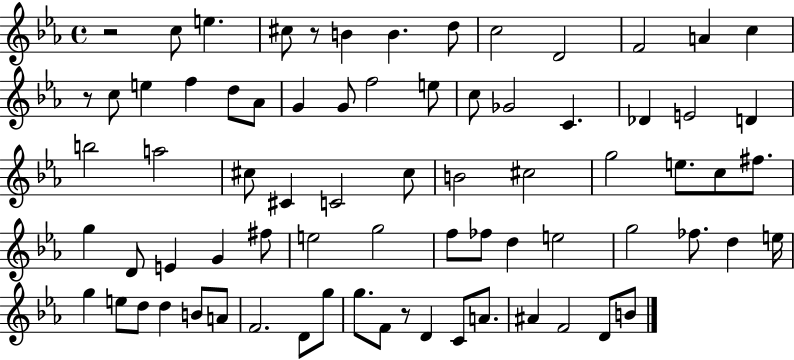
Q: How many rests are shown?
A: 4